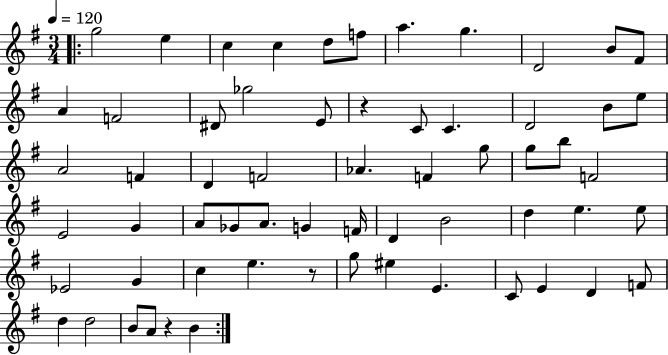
{
  \clef treble
  \numericTimeSignature
  \time 3/4
  \key g \major
  \tempo 4 = 120
  \repeat volta 2 { \bar ".|:" g''2 e''4 | c''4 c''4 d''8 f''8 | a''4. g''4. | d'2 b'8 fis'8 | \break a'4 f'2 | dis'8 ges''2 e'8 | r4 c'8 c'4. | d'2 b'8 e''8 | \break a'2 f'4 | d'4 f'2 | aes'4. f'4 g''8 | g''8 b''8 f'2 | \break e'2 g'4 | a'8 ges'8 a'8. g'4 f'16 | d'4 b'2 | d''4 e''4. e''8 | \break ees'2 g'4 | c''4 e''4. r8 | g''8 eis''4 e'4. | c'8 e'4 d'4 f'8 | \break d''4 d''2 | b'8 a'8 r4 b'4 | }
}